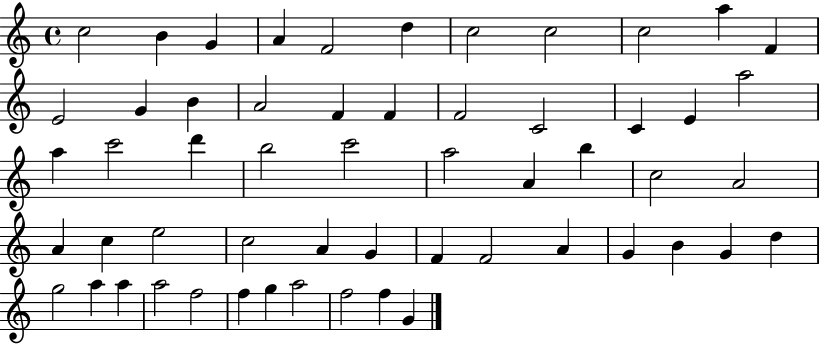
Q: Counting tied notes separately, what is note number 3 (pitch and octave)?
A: G4